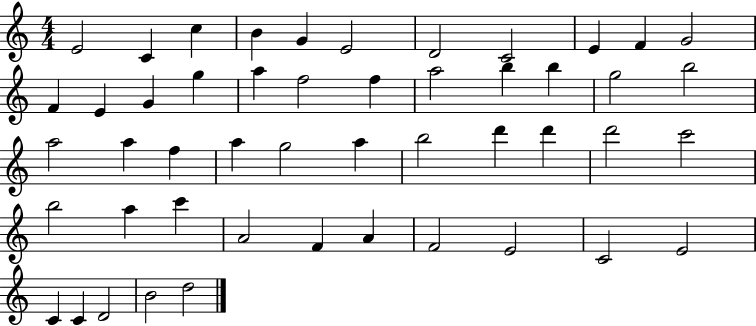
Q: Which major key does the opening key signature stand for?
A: C major